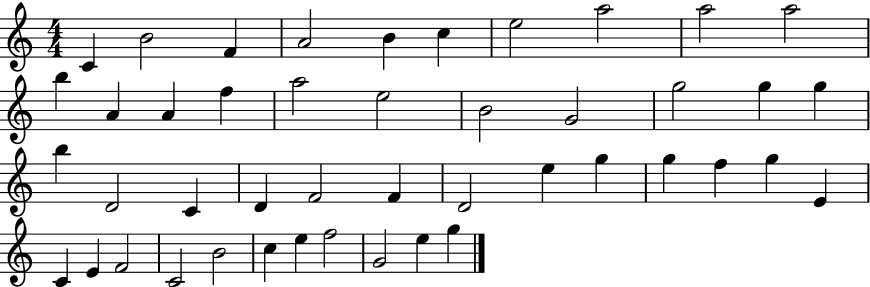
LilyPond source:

{
  \clef treble
  \numericTimeSignature
  \time 4/4
  \key c \major
  c'4 b'2 f'4 | a'2 b'4 c''4 | e''2 a''2 | a''2 a''2 | \break b''4 a'4 a'4 f''4 | a''2 e''2 | b'2 g'2 | g''2 g''4 g''4 | \break b''4 d'2 c'4 | d'4 f'2 f'4 | d'2 e''4 g''4 | g''4 f''4 g''4 e'4 | \break c'4 e'4 f'2 | c'2 b'2 | c''4 e''4 f''2 | g'2 e''4 g''4 | \break \bar "|."
}